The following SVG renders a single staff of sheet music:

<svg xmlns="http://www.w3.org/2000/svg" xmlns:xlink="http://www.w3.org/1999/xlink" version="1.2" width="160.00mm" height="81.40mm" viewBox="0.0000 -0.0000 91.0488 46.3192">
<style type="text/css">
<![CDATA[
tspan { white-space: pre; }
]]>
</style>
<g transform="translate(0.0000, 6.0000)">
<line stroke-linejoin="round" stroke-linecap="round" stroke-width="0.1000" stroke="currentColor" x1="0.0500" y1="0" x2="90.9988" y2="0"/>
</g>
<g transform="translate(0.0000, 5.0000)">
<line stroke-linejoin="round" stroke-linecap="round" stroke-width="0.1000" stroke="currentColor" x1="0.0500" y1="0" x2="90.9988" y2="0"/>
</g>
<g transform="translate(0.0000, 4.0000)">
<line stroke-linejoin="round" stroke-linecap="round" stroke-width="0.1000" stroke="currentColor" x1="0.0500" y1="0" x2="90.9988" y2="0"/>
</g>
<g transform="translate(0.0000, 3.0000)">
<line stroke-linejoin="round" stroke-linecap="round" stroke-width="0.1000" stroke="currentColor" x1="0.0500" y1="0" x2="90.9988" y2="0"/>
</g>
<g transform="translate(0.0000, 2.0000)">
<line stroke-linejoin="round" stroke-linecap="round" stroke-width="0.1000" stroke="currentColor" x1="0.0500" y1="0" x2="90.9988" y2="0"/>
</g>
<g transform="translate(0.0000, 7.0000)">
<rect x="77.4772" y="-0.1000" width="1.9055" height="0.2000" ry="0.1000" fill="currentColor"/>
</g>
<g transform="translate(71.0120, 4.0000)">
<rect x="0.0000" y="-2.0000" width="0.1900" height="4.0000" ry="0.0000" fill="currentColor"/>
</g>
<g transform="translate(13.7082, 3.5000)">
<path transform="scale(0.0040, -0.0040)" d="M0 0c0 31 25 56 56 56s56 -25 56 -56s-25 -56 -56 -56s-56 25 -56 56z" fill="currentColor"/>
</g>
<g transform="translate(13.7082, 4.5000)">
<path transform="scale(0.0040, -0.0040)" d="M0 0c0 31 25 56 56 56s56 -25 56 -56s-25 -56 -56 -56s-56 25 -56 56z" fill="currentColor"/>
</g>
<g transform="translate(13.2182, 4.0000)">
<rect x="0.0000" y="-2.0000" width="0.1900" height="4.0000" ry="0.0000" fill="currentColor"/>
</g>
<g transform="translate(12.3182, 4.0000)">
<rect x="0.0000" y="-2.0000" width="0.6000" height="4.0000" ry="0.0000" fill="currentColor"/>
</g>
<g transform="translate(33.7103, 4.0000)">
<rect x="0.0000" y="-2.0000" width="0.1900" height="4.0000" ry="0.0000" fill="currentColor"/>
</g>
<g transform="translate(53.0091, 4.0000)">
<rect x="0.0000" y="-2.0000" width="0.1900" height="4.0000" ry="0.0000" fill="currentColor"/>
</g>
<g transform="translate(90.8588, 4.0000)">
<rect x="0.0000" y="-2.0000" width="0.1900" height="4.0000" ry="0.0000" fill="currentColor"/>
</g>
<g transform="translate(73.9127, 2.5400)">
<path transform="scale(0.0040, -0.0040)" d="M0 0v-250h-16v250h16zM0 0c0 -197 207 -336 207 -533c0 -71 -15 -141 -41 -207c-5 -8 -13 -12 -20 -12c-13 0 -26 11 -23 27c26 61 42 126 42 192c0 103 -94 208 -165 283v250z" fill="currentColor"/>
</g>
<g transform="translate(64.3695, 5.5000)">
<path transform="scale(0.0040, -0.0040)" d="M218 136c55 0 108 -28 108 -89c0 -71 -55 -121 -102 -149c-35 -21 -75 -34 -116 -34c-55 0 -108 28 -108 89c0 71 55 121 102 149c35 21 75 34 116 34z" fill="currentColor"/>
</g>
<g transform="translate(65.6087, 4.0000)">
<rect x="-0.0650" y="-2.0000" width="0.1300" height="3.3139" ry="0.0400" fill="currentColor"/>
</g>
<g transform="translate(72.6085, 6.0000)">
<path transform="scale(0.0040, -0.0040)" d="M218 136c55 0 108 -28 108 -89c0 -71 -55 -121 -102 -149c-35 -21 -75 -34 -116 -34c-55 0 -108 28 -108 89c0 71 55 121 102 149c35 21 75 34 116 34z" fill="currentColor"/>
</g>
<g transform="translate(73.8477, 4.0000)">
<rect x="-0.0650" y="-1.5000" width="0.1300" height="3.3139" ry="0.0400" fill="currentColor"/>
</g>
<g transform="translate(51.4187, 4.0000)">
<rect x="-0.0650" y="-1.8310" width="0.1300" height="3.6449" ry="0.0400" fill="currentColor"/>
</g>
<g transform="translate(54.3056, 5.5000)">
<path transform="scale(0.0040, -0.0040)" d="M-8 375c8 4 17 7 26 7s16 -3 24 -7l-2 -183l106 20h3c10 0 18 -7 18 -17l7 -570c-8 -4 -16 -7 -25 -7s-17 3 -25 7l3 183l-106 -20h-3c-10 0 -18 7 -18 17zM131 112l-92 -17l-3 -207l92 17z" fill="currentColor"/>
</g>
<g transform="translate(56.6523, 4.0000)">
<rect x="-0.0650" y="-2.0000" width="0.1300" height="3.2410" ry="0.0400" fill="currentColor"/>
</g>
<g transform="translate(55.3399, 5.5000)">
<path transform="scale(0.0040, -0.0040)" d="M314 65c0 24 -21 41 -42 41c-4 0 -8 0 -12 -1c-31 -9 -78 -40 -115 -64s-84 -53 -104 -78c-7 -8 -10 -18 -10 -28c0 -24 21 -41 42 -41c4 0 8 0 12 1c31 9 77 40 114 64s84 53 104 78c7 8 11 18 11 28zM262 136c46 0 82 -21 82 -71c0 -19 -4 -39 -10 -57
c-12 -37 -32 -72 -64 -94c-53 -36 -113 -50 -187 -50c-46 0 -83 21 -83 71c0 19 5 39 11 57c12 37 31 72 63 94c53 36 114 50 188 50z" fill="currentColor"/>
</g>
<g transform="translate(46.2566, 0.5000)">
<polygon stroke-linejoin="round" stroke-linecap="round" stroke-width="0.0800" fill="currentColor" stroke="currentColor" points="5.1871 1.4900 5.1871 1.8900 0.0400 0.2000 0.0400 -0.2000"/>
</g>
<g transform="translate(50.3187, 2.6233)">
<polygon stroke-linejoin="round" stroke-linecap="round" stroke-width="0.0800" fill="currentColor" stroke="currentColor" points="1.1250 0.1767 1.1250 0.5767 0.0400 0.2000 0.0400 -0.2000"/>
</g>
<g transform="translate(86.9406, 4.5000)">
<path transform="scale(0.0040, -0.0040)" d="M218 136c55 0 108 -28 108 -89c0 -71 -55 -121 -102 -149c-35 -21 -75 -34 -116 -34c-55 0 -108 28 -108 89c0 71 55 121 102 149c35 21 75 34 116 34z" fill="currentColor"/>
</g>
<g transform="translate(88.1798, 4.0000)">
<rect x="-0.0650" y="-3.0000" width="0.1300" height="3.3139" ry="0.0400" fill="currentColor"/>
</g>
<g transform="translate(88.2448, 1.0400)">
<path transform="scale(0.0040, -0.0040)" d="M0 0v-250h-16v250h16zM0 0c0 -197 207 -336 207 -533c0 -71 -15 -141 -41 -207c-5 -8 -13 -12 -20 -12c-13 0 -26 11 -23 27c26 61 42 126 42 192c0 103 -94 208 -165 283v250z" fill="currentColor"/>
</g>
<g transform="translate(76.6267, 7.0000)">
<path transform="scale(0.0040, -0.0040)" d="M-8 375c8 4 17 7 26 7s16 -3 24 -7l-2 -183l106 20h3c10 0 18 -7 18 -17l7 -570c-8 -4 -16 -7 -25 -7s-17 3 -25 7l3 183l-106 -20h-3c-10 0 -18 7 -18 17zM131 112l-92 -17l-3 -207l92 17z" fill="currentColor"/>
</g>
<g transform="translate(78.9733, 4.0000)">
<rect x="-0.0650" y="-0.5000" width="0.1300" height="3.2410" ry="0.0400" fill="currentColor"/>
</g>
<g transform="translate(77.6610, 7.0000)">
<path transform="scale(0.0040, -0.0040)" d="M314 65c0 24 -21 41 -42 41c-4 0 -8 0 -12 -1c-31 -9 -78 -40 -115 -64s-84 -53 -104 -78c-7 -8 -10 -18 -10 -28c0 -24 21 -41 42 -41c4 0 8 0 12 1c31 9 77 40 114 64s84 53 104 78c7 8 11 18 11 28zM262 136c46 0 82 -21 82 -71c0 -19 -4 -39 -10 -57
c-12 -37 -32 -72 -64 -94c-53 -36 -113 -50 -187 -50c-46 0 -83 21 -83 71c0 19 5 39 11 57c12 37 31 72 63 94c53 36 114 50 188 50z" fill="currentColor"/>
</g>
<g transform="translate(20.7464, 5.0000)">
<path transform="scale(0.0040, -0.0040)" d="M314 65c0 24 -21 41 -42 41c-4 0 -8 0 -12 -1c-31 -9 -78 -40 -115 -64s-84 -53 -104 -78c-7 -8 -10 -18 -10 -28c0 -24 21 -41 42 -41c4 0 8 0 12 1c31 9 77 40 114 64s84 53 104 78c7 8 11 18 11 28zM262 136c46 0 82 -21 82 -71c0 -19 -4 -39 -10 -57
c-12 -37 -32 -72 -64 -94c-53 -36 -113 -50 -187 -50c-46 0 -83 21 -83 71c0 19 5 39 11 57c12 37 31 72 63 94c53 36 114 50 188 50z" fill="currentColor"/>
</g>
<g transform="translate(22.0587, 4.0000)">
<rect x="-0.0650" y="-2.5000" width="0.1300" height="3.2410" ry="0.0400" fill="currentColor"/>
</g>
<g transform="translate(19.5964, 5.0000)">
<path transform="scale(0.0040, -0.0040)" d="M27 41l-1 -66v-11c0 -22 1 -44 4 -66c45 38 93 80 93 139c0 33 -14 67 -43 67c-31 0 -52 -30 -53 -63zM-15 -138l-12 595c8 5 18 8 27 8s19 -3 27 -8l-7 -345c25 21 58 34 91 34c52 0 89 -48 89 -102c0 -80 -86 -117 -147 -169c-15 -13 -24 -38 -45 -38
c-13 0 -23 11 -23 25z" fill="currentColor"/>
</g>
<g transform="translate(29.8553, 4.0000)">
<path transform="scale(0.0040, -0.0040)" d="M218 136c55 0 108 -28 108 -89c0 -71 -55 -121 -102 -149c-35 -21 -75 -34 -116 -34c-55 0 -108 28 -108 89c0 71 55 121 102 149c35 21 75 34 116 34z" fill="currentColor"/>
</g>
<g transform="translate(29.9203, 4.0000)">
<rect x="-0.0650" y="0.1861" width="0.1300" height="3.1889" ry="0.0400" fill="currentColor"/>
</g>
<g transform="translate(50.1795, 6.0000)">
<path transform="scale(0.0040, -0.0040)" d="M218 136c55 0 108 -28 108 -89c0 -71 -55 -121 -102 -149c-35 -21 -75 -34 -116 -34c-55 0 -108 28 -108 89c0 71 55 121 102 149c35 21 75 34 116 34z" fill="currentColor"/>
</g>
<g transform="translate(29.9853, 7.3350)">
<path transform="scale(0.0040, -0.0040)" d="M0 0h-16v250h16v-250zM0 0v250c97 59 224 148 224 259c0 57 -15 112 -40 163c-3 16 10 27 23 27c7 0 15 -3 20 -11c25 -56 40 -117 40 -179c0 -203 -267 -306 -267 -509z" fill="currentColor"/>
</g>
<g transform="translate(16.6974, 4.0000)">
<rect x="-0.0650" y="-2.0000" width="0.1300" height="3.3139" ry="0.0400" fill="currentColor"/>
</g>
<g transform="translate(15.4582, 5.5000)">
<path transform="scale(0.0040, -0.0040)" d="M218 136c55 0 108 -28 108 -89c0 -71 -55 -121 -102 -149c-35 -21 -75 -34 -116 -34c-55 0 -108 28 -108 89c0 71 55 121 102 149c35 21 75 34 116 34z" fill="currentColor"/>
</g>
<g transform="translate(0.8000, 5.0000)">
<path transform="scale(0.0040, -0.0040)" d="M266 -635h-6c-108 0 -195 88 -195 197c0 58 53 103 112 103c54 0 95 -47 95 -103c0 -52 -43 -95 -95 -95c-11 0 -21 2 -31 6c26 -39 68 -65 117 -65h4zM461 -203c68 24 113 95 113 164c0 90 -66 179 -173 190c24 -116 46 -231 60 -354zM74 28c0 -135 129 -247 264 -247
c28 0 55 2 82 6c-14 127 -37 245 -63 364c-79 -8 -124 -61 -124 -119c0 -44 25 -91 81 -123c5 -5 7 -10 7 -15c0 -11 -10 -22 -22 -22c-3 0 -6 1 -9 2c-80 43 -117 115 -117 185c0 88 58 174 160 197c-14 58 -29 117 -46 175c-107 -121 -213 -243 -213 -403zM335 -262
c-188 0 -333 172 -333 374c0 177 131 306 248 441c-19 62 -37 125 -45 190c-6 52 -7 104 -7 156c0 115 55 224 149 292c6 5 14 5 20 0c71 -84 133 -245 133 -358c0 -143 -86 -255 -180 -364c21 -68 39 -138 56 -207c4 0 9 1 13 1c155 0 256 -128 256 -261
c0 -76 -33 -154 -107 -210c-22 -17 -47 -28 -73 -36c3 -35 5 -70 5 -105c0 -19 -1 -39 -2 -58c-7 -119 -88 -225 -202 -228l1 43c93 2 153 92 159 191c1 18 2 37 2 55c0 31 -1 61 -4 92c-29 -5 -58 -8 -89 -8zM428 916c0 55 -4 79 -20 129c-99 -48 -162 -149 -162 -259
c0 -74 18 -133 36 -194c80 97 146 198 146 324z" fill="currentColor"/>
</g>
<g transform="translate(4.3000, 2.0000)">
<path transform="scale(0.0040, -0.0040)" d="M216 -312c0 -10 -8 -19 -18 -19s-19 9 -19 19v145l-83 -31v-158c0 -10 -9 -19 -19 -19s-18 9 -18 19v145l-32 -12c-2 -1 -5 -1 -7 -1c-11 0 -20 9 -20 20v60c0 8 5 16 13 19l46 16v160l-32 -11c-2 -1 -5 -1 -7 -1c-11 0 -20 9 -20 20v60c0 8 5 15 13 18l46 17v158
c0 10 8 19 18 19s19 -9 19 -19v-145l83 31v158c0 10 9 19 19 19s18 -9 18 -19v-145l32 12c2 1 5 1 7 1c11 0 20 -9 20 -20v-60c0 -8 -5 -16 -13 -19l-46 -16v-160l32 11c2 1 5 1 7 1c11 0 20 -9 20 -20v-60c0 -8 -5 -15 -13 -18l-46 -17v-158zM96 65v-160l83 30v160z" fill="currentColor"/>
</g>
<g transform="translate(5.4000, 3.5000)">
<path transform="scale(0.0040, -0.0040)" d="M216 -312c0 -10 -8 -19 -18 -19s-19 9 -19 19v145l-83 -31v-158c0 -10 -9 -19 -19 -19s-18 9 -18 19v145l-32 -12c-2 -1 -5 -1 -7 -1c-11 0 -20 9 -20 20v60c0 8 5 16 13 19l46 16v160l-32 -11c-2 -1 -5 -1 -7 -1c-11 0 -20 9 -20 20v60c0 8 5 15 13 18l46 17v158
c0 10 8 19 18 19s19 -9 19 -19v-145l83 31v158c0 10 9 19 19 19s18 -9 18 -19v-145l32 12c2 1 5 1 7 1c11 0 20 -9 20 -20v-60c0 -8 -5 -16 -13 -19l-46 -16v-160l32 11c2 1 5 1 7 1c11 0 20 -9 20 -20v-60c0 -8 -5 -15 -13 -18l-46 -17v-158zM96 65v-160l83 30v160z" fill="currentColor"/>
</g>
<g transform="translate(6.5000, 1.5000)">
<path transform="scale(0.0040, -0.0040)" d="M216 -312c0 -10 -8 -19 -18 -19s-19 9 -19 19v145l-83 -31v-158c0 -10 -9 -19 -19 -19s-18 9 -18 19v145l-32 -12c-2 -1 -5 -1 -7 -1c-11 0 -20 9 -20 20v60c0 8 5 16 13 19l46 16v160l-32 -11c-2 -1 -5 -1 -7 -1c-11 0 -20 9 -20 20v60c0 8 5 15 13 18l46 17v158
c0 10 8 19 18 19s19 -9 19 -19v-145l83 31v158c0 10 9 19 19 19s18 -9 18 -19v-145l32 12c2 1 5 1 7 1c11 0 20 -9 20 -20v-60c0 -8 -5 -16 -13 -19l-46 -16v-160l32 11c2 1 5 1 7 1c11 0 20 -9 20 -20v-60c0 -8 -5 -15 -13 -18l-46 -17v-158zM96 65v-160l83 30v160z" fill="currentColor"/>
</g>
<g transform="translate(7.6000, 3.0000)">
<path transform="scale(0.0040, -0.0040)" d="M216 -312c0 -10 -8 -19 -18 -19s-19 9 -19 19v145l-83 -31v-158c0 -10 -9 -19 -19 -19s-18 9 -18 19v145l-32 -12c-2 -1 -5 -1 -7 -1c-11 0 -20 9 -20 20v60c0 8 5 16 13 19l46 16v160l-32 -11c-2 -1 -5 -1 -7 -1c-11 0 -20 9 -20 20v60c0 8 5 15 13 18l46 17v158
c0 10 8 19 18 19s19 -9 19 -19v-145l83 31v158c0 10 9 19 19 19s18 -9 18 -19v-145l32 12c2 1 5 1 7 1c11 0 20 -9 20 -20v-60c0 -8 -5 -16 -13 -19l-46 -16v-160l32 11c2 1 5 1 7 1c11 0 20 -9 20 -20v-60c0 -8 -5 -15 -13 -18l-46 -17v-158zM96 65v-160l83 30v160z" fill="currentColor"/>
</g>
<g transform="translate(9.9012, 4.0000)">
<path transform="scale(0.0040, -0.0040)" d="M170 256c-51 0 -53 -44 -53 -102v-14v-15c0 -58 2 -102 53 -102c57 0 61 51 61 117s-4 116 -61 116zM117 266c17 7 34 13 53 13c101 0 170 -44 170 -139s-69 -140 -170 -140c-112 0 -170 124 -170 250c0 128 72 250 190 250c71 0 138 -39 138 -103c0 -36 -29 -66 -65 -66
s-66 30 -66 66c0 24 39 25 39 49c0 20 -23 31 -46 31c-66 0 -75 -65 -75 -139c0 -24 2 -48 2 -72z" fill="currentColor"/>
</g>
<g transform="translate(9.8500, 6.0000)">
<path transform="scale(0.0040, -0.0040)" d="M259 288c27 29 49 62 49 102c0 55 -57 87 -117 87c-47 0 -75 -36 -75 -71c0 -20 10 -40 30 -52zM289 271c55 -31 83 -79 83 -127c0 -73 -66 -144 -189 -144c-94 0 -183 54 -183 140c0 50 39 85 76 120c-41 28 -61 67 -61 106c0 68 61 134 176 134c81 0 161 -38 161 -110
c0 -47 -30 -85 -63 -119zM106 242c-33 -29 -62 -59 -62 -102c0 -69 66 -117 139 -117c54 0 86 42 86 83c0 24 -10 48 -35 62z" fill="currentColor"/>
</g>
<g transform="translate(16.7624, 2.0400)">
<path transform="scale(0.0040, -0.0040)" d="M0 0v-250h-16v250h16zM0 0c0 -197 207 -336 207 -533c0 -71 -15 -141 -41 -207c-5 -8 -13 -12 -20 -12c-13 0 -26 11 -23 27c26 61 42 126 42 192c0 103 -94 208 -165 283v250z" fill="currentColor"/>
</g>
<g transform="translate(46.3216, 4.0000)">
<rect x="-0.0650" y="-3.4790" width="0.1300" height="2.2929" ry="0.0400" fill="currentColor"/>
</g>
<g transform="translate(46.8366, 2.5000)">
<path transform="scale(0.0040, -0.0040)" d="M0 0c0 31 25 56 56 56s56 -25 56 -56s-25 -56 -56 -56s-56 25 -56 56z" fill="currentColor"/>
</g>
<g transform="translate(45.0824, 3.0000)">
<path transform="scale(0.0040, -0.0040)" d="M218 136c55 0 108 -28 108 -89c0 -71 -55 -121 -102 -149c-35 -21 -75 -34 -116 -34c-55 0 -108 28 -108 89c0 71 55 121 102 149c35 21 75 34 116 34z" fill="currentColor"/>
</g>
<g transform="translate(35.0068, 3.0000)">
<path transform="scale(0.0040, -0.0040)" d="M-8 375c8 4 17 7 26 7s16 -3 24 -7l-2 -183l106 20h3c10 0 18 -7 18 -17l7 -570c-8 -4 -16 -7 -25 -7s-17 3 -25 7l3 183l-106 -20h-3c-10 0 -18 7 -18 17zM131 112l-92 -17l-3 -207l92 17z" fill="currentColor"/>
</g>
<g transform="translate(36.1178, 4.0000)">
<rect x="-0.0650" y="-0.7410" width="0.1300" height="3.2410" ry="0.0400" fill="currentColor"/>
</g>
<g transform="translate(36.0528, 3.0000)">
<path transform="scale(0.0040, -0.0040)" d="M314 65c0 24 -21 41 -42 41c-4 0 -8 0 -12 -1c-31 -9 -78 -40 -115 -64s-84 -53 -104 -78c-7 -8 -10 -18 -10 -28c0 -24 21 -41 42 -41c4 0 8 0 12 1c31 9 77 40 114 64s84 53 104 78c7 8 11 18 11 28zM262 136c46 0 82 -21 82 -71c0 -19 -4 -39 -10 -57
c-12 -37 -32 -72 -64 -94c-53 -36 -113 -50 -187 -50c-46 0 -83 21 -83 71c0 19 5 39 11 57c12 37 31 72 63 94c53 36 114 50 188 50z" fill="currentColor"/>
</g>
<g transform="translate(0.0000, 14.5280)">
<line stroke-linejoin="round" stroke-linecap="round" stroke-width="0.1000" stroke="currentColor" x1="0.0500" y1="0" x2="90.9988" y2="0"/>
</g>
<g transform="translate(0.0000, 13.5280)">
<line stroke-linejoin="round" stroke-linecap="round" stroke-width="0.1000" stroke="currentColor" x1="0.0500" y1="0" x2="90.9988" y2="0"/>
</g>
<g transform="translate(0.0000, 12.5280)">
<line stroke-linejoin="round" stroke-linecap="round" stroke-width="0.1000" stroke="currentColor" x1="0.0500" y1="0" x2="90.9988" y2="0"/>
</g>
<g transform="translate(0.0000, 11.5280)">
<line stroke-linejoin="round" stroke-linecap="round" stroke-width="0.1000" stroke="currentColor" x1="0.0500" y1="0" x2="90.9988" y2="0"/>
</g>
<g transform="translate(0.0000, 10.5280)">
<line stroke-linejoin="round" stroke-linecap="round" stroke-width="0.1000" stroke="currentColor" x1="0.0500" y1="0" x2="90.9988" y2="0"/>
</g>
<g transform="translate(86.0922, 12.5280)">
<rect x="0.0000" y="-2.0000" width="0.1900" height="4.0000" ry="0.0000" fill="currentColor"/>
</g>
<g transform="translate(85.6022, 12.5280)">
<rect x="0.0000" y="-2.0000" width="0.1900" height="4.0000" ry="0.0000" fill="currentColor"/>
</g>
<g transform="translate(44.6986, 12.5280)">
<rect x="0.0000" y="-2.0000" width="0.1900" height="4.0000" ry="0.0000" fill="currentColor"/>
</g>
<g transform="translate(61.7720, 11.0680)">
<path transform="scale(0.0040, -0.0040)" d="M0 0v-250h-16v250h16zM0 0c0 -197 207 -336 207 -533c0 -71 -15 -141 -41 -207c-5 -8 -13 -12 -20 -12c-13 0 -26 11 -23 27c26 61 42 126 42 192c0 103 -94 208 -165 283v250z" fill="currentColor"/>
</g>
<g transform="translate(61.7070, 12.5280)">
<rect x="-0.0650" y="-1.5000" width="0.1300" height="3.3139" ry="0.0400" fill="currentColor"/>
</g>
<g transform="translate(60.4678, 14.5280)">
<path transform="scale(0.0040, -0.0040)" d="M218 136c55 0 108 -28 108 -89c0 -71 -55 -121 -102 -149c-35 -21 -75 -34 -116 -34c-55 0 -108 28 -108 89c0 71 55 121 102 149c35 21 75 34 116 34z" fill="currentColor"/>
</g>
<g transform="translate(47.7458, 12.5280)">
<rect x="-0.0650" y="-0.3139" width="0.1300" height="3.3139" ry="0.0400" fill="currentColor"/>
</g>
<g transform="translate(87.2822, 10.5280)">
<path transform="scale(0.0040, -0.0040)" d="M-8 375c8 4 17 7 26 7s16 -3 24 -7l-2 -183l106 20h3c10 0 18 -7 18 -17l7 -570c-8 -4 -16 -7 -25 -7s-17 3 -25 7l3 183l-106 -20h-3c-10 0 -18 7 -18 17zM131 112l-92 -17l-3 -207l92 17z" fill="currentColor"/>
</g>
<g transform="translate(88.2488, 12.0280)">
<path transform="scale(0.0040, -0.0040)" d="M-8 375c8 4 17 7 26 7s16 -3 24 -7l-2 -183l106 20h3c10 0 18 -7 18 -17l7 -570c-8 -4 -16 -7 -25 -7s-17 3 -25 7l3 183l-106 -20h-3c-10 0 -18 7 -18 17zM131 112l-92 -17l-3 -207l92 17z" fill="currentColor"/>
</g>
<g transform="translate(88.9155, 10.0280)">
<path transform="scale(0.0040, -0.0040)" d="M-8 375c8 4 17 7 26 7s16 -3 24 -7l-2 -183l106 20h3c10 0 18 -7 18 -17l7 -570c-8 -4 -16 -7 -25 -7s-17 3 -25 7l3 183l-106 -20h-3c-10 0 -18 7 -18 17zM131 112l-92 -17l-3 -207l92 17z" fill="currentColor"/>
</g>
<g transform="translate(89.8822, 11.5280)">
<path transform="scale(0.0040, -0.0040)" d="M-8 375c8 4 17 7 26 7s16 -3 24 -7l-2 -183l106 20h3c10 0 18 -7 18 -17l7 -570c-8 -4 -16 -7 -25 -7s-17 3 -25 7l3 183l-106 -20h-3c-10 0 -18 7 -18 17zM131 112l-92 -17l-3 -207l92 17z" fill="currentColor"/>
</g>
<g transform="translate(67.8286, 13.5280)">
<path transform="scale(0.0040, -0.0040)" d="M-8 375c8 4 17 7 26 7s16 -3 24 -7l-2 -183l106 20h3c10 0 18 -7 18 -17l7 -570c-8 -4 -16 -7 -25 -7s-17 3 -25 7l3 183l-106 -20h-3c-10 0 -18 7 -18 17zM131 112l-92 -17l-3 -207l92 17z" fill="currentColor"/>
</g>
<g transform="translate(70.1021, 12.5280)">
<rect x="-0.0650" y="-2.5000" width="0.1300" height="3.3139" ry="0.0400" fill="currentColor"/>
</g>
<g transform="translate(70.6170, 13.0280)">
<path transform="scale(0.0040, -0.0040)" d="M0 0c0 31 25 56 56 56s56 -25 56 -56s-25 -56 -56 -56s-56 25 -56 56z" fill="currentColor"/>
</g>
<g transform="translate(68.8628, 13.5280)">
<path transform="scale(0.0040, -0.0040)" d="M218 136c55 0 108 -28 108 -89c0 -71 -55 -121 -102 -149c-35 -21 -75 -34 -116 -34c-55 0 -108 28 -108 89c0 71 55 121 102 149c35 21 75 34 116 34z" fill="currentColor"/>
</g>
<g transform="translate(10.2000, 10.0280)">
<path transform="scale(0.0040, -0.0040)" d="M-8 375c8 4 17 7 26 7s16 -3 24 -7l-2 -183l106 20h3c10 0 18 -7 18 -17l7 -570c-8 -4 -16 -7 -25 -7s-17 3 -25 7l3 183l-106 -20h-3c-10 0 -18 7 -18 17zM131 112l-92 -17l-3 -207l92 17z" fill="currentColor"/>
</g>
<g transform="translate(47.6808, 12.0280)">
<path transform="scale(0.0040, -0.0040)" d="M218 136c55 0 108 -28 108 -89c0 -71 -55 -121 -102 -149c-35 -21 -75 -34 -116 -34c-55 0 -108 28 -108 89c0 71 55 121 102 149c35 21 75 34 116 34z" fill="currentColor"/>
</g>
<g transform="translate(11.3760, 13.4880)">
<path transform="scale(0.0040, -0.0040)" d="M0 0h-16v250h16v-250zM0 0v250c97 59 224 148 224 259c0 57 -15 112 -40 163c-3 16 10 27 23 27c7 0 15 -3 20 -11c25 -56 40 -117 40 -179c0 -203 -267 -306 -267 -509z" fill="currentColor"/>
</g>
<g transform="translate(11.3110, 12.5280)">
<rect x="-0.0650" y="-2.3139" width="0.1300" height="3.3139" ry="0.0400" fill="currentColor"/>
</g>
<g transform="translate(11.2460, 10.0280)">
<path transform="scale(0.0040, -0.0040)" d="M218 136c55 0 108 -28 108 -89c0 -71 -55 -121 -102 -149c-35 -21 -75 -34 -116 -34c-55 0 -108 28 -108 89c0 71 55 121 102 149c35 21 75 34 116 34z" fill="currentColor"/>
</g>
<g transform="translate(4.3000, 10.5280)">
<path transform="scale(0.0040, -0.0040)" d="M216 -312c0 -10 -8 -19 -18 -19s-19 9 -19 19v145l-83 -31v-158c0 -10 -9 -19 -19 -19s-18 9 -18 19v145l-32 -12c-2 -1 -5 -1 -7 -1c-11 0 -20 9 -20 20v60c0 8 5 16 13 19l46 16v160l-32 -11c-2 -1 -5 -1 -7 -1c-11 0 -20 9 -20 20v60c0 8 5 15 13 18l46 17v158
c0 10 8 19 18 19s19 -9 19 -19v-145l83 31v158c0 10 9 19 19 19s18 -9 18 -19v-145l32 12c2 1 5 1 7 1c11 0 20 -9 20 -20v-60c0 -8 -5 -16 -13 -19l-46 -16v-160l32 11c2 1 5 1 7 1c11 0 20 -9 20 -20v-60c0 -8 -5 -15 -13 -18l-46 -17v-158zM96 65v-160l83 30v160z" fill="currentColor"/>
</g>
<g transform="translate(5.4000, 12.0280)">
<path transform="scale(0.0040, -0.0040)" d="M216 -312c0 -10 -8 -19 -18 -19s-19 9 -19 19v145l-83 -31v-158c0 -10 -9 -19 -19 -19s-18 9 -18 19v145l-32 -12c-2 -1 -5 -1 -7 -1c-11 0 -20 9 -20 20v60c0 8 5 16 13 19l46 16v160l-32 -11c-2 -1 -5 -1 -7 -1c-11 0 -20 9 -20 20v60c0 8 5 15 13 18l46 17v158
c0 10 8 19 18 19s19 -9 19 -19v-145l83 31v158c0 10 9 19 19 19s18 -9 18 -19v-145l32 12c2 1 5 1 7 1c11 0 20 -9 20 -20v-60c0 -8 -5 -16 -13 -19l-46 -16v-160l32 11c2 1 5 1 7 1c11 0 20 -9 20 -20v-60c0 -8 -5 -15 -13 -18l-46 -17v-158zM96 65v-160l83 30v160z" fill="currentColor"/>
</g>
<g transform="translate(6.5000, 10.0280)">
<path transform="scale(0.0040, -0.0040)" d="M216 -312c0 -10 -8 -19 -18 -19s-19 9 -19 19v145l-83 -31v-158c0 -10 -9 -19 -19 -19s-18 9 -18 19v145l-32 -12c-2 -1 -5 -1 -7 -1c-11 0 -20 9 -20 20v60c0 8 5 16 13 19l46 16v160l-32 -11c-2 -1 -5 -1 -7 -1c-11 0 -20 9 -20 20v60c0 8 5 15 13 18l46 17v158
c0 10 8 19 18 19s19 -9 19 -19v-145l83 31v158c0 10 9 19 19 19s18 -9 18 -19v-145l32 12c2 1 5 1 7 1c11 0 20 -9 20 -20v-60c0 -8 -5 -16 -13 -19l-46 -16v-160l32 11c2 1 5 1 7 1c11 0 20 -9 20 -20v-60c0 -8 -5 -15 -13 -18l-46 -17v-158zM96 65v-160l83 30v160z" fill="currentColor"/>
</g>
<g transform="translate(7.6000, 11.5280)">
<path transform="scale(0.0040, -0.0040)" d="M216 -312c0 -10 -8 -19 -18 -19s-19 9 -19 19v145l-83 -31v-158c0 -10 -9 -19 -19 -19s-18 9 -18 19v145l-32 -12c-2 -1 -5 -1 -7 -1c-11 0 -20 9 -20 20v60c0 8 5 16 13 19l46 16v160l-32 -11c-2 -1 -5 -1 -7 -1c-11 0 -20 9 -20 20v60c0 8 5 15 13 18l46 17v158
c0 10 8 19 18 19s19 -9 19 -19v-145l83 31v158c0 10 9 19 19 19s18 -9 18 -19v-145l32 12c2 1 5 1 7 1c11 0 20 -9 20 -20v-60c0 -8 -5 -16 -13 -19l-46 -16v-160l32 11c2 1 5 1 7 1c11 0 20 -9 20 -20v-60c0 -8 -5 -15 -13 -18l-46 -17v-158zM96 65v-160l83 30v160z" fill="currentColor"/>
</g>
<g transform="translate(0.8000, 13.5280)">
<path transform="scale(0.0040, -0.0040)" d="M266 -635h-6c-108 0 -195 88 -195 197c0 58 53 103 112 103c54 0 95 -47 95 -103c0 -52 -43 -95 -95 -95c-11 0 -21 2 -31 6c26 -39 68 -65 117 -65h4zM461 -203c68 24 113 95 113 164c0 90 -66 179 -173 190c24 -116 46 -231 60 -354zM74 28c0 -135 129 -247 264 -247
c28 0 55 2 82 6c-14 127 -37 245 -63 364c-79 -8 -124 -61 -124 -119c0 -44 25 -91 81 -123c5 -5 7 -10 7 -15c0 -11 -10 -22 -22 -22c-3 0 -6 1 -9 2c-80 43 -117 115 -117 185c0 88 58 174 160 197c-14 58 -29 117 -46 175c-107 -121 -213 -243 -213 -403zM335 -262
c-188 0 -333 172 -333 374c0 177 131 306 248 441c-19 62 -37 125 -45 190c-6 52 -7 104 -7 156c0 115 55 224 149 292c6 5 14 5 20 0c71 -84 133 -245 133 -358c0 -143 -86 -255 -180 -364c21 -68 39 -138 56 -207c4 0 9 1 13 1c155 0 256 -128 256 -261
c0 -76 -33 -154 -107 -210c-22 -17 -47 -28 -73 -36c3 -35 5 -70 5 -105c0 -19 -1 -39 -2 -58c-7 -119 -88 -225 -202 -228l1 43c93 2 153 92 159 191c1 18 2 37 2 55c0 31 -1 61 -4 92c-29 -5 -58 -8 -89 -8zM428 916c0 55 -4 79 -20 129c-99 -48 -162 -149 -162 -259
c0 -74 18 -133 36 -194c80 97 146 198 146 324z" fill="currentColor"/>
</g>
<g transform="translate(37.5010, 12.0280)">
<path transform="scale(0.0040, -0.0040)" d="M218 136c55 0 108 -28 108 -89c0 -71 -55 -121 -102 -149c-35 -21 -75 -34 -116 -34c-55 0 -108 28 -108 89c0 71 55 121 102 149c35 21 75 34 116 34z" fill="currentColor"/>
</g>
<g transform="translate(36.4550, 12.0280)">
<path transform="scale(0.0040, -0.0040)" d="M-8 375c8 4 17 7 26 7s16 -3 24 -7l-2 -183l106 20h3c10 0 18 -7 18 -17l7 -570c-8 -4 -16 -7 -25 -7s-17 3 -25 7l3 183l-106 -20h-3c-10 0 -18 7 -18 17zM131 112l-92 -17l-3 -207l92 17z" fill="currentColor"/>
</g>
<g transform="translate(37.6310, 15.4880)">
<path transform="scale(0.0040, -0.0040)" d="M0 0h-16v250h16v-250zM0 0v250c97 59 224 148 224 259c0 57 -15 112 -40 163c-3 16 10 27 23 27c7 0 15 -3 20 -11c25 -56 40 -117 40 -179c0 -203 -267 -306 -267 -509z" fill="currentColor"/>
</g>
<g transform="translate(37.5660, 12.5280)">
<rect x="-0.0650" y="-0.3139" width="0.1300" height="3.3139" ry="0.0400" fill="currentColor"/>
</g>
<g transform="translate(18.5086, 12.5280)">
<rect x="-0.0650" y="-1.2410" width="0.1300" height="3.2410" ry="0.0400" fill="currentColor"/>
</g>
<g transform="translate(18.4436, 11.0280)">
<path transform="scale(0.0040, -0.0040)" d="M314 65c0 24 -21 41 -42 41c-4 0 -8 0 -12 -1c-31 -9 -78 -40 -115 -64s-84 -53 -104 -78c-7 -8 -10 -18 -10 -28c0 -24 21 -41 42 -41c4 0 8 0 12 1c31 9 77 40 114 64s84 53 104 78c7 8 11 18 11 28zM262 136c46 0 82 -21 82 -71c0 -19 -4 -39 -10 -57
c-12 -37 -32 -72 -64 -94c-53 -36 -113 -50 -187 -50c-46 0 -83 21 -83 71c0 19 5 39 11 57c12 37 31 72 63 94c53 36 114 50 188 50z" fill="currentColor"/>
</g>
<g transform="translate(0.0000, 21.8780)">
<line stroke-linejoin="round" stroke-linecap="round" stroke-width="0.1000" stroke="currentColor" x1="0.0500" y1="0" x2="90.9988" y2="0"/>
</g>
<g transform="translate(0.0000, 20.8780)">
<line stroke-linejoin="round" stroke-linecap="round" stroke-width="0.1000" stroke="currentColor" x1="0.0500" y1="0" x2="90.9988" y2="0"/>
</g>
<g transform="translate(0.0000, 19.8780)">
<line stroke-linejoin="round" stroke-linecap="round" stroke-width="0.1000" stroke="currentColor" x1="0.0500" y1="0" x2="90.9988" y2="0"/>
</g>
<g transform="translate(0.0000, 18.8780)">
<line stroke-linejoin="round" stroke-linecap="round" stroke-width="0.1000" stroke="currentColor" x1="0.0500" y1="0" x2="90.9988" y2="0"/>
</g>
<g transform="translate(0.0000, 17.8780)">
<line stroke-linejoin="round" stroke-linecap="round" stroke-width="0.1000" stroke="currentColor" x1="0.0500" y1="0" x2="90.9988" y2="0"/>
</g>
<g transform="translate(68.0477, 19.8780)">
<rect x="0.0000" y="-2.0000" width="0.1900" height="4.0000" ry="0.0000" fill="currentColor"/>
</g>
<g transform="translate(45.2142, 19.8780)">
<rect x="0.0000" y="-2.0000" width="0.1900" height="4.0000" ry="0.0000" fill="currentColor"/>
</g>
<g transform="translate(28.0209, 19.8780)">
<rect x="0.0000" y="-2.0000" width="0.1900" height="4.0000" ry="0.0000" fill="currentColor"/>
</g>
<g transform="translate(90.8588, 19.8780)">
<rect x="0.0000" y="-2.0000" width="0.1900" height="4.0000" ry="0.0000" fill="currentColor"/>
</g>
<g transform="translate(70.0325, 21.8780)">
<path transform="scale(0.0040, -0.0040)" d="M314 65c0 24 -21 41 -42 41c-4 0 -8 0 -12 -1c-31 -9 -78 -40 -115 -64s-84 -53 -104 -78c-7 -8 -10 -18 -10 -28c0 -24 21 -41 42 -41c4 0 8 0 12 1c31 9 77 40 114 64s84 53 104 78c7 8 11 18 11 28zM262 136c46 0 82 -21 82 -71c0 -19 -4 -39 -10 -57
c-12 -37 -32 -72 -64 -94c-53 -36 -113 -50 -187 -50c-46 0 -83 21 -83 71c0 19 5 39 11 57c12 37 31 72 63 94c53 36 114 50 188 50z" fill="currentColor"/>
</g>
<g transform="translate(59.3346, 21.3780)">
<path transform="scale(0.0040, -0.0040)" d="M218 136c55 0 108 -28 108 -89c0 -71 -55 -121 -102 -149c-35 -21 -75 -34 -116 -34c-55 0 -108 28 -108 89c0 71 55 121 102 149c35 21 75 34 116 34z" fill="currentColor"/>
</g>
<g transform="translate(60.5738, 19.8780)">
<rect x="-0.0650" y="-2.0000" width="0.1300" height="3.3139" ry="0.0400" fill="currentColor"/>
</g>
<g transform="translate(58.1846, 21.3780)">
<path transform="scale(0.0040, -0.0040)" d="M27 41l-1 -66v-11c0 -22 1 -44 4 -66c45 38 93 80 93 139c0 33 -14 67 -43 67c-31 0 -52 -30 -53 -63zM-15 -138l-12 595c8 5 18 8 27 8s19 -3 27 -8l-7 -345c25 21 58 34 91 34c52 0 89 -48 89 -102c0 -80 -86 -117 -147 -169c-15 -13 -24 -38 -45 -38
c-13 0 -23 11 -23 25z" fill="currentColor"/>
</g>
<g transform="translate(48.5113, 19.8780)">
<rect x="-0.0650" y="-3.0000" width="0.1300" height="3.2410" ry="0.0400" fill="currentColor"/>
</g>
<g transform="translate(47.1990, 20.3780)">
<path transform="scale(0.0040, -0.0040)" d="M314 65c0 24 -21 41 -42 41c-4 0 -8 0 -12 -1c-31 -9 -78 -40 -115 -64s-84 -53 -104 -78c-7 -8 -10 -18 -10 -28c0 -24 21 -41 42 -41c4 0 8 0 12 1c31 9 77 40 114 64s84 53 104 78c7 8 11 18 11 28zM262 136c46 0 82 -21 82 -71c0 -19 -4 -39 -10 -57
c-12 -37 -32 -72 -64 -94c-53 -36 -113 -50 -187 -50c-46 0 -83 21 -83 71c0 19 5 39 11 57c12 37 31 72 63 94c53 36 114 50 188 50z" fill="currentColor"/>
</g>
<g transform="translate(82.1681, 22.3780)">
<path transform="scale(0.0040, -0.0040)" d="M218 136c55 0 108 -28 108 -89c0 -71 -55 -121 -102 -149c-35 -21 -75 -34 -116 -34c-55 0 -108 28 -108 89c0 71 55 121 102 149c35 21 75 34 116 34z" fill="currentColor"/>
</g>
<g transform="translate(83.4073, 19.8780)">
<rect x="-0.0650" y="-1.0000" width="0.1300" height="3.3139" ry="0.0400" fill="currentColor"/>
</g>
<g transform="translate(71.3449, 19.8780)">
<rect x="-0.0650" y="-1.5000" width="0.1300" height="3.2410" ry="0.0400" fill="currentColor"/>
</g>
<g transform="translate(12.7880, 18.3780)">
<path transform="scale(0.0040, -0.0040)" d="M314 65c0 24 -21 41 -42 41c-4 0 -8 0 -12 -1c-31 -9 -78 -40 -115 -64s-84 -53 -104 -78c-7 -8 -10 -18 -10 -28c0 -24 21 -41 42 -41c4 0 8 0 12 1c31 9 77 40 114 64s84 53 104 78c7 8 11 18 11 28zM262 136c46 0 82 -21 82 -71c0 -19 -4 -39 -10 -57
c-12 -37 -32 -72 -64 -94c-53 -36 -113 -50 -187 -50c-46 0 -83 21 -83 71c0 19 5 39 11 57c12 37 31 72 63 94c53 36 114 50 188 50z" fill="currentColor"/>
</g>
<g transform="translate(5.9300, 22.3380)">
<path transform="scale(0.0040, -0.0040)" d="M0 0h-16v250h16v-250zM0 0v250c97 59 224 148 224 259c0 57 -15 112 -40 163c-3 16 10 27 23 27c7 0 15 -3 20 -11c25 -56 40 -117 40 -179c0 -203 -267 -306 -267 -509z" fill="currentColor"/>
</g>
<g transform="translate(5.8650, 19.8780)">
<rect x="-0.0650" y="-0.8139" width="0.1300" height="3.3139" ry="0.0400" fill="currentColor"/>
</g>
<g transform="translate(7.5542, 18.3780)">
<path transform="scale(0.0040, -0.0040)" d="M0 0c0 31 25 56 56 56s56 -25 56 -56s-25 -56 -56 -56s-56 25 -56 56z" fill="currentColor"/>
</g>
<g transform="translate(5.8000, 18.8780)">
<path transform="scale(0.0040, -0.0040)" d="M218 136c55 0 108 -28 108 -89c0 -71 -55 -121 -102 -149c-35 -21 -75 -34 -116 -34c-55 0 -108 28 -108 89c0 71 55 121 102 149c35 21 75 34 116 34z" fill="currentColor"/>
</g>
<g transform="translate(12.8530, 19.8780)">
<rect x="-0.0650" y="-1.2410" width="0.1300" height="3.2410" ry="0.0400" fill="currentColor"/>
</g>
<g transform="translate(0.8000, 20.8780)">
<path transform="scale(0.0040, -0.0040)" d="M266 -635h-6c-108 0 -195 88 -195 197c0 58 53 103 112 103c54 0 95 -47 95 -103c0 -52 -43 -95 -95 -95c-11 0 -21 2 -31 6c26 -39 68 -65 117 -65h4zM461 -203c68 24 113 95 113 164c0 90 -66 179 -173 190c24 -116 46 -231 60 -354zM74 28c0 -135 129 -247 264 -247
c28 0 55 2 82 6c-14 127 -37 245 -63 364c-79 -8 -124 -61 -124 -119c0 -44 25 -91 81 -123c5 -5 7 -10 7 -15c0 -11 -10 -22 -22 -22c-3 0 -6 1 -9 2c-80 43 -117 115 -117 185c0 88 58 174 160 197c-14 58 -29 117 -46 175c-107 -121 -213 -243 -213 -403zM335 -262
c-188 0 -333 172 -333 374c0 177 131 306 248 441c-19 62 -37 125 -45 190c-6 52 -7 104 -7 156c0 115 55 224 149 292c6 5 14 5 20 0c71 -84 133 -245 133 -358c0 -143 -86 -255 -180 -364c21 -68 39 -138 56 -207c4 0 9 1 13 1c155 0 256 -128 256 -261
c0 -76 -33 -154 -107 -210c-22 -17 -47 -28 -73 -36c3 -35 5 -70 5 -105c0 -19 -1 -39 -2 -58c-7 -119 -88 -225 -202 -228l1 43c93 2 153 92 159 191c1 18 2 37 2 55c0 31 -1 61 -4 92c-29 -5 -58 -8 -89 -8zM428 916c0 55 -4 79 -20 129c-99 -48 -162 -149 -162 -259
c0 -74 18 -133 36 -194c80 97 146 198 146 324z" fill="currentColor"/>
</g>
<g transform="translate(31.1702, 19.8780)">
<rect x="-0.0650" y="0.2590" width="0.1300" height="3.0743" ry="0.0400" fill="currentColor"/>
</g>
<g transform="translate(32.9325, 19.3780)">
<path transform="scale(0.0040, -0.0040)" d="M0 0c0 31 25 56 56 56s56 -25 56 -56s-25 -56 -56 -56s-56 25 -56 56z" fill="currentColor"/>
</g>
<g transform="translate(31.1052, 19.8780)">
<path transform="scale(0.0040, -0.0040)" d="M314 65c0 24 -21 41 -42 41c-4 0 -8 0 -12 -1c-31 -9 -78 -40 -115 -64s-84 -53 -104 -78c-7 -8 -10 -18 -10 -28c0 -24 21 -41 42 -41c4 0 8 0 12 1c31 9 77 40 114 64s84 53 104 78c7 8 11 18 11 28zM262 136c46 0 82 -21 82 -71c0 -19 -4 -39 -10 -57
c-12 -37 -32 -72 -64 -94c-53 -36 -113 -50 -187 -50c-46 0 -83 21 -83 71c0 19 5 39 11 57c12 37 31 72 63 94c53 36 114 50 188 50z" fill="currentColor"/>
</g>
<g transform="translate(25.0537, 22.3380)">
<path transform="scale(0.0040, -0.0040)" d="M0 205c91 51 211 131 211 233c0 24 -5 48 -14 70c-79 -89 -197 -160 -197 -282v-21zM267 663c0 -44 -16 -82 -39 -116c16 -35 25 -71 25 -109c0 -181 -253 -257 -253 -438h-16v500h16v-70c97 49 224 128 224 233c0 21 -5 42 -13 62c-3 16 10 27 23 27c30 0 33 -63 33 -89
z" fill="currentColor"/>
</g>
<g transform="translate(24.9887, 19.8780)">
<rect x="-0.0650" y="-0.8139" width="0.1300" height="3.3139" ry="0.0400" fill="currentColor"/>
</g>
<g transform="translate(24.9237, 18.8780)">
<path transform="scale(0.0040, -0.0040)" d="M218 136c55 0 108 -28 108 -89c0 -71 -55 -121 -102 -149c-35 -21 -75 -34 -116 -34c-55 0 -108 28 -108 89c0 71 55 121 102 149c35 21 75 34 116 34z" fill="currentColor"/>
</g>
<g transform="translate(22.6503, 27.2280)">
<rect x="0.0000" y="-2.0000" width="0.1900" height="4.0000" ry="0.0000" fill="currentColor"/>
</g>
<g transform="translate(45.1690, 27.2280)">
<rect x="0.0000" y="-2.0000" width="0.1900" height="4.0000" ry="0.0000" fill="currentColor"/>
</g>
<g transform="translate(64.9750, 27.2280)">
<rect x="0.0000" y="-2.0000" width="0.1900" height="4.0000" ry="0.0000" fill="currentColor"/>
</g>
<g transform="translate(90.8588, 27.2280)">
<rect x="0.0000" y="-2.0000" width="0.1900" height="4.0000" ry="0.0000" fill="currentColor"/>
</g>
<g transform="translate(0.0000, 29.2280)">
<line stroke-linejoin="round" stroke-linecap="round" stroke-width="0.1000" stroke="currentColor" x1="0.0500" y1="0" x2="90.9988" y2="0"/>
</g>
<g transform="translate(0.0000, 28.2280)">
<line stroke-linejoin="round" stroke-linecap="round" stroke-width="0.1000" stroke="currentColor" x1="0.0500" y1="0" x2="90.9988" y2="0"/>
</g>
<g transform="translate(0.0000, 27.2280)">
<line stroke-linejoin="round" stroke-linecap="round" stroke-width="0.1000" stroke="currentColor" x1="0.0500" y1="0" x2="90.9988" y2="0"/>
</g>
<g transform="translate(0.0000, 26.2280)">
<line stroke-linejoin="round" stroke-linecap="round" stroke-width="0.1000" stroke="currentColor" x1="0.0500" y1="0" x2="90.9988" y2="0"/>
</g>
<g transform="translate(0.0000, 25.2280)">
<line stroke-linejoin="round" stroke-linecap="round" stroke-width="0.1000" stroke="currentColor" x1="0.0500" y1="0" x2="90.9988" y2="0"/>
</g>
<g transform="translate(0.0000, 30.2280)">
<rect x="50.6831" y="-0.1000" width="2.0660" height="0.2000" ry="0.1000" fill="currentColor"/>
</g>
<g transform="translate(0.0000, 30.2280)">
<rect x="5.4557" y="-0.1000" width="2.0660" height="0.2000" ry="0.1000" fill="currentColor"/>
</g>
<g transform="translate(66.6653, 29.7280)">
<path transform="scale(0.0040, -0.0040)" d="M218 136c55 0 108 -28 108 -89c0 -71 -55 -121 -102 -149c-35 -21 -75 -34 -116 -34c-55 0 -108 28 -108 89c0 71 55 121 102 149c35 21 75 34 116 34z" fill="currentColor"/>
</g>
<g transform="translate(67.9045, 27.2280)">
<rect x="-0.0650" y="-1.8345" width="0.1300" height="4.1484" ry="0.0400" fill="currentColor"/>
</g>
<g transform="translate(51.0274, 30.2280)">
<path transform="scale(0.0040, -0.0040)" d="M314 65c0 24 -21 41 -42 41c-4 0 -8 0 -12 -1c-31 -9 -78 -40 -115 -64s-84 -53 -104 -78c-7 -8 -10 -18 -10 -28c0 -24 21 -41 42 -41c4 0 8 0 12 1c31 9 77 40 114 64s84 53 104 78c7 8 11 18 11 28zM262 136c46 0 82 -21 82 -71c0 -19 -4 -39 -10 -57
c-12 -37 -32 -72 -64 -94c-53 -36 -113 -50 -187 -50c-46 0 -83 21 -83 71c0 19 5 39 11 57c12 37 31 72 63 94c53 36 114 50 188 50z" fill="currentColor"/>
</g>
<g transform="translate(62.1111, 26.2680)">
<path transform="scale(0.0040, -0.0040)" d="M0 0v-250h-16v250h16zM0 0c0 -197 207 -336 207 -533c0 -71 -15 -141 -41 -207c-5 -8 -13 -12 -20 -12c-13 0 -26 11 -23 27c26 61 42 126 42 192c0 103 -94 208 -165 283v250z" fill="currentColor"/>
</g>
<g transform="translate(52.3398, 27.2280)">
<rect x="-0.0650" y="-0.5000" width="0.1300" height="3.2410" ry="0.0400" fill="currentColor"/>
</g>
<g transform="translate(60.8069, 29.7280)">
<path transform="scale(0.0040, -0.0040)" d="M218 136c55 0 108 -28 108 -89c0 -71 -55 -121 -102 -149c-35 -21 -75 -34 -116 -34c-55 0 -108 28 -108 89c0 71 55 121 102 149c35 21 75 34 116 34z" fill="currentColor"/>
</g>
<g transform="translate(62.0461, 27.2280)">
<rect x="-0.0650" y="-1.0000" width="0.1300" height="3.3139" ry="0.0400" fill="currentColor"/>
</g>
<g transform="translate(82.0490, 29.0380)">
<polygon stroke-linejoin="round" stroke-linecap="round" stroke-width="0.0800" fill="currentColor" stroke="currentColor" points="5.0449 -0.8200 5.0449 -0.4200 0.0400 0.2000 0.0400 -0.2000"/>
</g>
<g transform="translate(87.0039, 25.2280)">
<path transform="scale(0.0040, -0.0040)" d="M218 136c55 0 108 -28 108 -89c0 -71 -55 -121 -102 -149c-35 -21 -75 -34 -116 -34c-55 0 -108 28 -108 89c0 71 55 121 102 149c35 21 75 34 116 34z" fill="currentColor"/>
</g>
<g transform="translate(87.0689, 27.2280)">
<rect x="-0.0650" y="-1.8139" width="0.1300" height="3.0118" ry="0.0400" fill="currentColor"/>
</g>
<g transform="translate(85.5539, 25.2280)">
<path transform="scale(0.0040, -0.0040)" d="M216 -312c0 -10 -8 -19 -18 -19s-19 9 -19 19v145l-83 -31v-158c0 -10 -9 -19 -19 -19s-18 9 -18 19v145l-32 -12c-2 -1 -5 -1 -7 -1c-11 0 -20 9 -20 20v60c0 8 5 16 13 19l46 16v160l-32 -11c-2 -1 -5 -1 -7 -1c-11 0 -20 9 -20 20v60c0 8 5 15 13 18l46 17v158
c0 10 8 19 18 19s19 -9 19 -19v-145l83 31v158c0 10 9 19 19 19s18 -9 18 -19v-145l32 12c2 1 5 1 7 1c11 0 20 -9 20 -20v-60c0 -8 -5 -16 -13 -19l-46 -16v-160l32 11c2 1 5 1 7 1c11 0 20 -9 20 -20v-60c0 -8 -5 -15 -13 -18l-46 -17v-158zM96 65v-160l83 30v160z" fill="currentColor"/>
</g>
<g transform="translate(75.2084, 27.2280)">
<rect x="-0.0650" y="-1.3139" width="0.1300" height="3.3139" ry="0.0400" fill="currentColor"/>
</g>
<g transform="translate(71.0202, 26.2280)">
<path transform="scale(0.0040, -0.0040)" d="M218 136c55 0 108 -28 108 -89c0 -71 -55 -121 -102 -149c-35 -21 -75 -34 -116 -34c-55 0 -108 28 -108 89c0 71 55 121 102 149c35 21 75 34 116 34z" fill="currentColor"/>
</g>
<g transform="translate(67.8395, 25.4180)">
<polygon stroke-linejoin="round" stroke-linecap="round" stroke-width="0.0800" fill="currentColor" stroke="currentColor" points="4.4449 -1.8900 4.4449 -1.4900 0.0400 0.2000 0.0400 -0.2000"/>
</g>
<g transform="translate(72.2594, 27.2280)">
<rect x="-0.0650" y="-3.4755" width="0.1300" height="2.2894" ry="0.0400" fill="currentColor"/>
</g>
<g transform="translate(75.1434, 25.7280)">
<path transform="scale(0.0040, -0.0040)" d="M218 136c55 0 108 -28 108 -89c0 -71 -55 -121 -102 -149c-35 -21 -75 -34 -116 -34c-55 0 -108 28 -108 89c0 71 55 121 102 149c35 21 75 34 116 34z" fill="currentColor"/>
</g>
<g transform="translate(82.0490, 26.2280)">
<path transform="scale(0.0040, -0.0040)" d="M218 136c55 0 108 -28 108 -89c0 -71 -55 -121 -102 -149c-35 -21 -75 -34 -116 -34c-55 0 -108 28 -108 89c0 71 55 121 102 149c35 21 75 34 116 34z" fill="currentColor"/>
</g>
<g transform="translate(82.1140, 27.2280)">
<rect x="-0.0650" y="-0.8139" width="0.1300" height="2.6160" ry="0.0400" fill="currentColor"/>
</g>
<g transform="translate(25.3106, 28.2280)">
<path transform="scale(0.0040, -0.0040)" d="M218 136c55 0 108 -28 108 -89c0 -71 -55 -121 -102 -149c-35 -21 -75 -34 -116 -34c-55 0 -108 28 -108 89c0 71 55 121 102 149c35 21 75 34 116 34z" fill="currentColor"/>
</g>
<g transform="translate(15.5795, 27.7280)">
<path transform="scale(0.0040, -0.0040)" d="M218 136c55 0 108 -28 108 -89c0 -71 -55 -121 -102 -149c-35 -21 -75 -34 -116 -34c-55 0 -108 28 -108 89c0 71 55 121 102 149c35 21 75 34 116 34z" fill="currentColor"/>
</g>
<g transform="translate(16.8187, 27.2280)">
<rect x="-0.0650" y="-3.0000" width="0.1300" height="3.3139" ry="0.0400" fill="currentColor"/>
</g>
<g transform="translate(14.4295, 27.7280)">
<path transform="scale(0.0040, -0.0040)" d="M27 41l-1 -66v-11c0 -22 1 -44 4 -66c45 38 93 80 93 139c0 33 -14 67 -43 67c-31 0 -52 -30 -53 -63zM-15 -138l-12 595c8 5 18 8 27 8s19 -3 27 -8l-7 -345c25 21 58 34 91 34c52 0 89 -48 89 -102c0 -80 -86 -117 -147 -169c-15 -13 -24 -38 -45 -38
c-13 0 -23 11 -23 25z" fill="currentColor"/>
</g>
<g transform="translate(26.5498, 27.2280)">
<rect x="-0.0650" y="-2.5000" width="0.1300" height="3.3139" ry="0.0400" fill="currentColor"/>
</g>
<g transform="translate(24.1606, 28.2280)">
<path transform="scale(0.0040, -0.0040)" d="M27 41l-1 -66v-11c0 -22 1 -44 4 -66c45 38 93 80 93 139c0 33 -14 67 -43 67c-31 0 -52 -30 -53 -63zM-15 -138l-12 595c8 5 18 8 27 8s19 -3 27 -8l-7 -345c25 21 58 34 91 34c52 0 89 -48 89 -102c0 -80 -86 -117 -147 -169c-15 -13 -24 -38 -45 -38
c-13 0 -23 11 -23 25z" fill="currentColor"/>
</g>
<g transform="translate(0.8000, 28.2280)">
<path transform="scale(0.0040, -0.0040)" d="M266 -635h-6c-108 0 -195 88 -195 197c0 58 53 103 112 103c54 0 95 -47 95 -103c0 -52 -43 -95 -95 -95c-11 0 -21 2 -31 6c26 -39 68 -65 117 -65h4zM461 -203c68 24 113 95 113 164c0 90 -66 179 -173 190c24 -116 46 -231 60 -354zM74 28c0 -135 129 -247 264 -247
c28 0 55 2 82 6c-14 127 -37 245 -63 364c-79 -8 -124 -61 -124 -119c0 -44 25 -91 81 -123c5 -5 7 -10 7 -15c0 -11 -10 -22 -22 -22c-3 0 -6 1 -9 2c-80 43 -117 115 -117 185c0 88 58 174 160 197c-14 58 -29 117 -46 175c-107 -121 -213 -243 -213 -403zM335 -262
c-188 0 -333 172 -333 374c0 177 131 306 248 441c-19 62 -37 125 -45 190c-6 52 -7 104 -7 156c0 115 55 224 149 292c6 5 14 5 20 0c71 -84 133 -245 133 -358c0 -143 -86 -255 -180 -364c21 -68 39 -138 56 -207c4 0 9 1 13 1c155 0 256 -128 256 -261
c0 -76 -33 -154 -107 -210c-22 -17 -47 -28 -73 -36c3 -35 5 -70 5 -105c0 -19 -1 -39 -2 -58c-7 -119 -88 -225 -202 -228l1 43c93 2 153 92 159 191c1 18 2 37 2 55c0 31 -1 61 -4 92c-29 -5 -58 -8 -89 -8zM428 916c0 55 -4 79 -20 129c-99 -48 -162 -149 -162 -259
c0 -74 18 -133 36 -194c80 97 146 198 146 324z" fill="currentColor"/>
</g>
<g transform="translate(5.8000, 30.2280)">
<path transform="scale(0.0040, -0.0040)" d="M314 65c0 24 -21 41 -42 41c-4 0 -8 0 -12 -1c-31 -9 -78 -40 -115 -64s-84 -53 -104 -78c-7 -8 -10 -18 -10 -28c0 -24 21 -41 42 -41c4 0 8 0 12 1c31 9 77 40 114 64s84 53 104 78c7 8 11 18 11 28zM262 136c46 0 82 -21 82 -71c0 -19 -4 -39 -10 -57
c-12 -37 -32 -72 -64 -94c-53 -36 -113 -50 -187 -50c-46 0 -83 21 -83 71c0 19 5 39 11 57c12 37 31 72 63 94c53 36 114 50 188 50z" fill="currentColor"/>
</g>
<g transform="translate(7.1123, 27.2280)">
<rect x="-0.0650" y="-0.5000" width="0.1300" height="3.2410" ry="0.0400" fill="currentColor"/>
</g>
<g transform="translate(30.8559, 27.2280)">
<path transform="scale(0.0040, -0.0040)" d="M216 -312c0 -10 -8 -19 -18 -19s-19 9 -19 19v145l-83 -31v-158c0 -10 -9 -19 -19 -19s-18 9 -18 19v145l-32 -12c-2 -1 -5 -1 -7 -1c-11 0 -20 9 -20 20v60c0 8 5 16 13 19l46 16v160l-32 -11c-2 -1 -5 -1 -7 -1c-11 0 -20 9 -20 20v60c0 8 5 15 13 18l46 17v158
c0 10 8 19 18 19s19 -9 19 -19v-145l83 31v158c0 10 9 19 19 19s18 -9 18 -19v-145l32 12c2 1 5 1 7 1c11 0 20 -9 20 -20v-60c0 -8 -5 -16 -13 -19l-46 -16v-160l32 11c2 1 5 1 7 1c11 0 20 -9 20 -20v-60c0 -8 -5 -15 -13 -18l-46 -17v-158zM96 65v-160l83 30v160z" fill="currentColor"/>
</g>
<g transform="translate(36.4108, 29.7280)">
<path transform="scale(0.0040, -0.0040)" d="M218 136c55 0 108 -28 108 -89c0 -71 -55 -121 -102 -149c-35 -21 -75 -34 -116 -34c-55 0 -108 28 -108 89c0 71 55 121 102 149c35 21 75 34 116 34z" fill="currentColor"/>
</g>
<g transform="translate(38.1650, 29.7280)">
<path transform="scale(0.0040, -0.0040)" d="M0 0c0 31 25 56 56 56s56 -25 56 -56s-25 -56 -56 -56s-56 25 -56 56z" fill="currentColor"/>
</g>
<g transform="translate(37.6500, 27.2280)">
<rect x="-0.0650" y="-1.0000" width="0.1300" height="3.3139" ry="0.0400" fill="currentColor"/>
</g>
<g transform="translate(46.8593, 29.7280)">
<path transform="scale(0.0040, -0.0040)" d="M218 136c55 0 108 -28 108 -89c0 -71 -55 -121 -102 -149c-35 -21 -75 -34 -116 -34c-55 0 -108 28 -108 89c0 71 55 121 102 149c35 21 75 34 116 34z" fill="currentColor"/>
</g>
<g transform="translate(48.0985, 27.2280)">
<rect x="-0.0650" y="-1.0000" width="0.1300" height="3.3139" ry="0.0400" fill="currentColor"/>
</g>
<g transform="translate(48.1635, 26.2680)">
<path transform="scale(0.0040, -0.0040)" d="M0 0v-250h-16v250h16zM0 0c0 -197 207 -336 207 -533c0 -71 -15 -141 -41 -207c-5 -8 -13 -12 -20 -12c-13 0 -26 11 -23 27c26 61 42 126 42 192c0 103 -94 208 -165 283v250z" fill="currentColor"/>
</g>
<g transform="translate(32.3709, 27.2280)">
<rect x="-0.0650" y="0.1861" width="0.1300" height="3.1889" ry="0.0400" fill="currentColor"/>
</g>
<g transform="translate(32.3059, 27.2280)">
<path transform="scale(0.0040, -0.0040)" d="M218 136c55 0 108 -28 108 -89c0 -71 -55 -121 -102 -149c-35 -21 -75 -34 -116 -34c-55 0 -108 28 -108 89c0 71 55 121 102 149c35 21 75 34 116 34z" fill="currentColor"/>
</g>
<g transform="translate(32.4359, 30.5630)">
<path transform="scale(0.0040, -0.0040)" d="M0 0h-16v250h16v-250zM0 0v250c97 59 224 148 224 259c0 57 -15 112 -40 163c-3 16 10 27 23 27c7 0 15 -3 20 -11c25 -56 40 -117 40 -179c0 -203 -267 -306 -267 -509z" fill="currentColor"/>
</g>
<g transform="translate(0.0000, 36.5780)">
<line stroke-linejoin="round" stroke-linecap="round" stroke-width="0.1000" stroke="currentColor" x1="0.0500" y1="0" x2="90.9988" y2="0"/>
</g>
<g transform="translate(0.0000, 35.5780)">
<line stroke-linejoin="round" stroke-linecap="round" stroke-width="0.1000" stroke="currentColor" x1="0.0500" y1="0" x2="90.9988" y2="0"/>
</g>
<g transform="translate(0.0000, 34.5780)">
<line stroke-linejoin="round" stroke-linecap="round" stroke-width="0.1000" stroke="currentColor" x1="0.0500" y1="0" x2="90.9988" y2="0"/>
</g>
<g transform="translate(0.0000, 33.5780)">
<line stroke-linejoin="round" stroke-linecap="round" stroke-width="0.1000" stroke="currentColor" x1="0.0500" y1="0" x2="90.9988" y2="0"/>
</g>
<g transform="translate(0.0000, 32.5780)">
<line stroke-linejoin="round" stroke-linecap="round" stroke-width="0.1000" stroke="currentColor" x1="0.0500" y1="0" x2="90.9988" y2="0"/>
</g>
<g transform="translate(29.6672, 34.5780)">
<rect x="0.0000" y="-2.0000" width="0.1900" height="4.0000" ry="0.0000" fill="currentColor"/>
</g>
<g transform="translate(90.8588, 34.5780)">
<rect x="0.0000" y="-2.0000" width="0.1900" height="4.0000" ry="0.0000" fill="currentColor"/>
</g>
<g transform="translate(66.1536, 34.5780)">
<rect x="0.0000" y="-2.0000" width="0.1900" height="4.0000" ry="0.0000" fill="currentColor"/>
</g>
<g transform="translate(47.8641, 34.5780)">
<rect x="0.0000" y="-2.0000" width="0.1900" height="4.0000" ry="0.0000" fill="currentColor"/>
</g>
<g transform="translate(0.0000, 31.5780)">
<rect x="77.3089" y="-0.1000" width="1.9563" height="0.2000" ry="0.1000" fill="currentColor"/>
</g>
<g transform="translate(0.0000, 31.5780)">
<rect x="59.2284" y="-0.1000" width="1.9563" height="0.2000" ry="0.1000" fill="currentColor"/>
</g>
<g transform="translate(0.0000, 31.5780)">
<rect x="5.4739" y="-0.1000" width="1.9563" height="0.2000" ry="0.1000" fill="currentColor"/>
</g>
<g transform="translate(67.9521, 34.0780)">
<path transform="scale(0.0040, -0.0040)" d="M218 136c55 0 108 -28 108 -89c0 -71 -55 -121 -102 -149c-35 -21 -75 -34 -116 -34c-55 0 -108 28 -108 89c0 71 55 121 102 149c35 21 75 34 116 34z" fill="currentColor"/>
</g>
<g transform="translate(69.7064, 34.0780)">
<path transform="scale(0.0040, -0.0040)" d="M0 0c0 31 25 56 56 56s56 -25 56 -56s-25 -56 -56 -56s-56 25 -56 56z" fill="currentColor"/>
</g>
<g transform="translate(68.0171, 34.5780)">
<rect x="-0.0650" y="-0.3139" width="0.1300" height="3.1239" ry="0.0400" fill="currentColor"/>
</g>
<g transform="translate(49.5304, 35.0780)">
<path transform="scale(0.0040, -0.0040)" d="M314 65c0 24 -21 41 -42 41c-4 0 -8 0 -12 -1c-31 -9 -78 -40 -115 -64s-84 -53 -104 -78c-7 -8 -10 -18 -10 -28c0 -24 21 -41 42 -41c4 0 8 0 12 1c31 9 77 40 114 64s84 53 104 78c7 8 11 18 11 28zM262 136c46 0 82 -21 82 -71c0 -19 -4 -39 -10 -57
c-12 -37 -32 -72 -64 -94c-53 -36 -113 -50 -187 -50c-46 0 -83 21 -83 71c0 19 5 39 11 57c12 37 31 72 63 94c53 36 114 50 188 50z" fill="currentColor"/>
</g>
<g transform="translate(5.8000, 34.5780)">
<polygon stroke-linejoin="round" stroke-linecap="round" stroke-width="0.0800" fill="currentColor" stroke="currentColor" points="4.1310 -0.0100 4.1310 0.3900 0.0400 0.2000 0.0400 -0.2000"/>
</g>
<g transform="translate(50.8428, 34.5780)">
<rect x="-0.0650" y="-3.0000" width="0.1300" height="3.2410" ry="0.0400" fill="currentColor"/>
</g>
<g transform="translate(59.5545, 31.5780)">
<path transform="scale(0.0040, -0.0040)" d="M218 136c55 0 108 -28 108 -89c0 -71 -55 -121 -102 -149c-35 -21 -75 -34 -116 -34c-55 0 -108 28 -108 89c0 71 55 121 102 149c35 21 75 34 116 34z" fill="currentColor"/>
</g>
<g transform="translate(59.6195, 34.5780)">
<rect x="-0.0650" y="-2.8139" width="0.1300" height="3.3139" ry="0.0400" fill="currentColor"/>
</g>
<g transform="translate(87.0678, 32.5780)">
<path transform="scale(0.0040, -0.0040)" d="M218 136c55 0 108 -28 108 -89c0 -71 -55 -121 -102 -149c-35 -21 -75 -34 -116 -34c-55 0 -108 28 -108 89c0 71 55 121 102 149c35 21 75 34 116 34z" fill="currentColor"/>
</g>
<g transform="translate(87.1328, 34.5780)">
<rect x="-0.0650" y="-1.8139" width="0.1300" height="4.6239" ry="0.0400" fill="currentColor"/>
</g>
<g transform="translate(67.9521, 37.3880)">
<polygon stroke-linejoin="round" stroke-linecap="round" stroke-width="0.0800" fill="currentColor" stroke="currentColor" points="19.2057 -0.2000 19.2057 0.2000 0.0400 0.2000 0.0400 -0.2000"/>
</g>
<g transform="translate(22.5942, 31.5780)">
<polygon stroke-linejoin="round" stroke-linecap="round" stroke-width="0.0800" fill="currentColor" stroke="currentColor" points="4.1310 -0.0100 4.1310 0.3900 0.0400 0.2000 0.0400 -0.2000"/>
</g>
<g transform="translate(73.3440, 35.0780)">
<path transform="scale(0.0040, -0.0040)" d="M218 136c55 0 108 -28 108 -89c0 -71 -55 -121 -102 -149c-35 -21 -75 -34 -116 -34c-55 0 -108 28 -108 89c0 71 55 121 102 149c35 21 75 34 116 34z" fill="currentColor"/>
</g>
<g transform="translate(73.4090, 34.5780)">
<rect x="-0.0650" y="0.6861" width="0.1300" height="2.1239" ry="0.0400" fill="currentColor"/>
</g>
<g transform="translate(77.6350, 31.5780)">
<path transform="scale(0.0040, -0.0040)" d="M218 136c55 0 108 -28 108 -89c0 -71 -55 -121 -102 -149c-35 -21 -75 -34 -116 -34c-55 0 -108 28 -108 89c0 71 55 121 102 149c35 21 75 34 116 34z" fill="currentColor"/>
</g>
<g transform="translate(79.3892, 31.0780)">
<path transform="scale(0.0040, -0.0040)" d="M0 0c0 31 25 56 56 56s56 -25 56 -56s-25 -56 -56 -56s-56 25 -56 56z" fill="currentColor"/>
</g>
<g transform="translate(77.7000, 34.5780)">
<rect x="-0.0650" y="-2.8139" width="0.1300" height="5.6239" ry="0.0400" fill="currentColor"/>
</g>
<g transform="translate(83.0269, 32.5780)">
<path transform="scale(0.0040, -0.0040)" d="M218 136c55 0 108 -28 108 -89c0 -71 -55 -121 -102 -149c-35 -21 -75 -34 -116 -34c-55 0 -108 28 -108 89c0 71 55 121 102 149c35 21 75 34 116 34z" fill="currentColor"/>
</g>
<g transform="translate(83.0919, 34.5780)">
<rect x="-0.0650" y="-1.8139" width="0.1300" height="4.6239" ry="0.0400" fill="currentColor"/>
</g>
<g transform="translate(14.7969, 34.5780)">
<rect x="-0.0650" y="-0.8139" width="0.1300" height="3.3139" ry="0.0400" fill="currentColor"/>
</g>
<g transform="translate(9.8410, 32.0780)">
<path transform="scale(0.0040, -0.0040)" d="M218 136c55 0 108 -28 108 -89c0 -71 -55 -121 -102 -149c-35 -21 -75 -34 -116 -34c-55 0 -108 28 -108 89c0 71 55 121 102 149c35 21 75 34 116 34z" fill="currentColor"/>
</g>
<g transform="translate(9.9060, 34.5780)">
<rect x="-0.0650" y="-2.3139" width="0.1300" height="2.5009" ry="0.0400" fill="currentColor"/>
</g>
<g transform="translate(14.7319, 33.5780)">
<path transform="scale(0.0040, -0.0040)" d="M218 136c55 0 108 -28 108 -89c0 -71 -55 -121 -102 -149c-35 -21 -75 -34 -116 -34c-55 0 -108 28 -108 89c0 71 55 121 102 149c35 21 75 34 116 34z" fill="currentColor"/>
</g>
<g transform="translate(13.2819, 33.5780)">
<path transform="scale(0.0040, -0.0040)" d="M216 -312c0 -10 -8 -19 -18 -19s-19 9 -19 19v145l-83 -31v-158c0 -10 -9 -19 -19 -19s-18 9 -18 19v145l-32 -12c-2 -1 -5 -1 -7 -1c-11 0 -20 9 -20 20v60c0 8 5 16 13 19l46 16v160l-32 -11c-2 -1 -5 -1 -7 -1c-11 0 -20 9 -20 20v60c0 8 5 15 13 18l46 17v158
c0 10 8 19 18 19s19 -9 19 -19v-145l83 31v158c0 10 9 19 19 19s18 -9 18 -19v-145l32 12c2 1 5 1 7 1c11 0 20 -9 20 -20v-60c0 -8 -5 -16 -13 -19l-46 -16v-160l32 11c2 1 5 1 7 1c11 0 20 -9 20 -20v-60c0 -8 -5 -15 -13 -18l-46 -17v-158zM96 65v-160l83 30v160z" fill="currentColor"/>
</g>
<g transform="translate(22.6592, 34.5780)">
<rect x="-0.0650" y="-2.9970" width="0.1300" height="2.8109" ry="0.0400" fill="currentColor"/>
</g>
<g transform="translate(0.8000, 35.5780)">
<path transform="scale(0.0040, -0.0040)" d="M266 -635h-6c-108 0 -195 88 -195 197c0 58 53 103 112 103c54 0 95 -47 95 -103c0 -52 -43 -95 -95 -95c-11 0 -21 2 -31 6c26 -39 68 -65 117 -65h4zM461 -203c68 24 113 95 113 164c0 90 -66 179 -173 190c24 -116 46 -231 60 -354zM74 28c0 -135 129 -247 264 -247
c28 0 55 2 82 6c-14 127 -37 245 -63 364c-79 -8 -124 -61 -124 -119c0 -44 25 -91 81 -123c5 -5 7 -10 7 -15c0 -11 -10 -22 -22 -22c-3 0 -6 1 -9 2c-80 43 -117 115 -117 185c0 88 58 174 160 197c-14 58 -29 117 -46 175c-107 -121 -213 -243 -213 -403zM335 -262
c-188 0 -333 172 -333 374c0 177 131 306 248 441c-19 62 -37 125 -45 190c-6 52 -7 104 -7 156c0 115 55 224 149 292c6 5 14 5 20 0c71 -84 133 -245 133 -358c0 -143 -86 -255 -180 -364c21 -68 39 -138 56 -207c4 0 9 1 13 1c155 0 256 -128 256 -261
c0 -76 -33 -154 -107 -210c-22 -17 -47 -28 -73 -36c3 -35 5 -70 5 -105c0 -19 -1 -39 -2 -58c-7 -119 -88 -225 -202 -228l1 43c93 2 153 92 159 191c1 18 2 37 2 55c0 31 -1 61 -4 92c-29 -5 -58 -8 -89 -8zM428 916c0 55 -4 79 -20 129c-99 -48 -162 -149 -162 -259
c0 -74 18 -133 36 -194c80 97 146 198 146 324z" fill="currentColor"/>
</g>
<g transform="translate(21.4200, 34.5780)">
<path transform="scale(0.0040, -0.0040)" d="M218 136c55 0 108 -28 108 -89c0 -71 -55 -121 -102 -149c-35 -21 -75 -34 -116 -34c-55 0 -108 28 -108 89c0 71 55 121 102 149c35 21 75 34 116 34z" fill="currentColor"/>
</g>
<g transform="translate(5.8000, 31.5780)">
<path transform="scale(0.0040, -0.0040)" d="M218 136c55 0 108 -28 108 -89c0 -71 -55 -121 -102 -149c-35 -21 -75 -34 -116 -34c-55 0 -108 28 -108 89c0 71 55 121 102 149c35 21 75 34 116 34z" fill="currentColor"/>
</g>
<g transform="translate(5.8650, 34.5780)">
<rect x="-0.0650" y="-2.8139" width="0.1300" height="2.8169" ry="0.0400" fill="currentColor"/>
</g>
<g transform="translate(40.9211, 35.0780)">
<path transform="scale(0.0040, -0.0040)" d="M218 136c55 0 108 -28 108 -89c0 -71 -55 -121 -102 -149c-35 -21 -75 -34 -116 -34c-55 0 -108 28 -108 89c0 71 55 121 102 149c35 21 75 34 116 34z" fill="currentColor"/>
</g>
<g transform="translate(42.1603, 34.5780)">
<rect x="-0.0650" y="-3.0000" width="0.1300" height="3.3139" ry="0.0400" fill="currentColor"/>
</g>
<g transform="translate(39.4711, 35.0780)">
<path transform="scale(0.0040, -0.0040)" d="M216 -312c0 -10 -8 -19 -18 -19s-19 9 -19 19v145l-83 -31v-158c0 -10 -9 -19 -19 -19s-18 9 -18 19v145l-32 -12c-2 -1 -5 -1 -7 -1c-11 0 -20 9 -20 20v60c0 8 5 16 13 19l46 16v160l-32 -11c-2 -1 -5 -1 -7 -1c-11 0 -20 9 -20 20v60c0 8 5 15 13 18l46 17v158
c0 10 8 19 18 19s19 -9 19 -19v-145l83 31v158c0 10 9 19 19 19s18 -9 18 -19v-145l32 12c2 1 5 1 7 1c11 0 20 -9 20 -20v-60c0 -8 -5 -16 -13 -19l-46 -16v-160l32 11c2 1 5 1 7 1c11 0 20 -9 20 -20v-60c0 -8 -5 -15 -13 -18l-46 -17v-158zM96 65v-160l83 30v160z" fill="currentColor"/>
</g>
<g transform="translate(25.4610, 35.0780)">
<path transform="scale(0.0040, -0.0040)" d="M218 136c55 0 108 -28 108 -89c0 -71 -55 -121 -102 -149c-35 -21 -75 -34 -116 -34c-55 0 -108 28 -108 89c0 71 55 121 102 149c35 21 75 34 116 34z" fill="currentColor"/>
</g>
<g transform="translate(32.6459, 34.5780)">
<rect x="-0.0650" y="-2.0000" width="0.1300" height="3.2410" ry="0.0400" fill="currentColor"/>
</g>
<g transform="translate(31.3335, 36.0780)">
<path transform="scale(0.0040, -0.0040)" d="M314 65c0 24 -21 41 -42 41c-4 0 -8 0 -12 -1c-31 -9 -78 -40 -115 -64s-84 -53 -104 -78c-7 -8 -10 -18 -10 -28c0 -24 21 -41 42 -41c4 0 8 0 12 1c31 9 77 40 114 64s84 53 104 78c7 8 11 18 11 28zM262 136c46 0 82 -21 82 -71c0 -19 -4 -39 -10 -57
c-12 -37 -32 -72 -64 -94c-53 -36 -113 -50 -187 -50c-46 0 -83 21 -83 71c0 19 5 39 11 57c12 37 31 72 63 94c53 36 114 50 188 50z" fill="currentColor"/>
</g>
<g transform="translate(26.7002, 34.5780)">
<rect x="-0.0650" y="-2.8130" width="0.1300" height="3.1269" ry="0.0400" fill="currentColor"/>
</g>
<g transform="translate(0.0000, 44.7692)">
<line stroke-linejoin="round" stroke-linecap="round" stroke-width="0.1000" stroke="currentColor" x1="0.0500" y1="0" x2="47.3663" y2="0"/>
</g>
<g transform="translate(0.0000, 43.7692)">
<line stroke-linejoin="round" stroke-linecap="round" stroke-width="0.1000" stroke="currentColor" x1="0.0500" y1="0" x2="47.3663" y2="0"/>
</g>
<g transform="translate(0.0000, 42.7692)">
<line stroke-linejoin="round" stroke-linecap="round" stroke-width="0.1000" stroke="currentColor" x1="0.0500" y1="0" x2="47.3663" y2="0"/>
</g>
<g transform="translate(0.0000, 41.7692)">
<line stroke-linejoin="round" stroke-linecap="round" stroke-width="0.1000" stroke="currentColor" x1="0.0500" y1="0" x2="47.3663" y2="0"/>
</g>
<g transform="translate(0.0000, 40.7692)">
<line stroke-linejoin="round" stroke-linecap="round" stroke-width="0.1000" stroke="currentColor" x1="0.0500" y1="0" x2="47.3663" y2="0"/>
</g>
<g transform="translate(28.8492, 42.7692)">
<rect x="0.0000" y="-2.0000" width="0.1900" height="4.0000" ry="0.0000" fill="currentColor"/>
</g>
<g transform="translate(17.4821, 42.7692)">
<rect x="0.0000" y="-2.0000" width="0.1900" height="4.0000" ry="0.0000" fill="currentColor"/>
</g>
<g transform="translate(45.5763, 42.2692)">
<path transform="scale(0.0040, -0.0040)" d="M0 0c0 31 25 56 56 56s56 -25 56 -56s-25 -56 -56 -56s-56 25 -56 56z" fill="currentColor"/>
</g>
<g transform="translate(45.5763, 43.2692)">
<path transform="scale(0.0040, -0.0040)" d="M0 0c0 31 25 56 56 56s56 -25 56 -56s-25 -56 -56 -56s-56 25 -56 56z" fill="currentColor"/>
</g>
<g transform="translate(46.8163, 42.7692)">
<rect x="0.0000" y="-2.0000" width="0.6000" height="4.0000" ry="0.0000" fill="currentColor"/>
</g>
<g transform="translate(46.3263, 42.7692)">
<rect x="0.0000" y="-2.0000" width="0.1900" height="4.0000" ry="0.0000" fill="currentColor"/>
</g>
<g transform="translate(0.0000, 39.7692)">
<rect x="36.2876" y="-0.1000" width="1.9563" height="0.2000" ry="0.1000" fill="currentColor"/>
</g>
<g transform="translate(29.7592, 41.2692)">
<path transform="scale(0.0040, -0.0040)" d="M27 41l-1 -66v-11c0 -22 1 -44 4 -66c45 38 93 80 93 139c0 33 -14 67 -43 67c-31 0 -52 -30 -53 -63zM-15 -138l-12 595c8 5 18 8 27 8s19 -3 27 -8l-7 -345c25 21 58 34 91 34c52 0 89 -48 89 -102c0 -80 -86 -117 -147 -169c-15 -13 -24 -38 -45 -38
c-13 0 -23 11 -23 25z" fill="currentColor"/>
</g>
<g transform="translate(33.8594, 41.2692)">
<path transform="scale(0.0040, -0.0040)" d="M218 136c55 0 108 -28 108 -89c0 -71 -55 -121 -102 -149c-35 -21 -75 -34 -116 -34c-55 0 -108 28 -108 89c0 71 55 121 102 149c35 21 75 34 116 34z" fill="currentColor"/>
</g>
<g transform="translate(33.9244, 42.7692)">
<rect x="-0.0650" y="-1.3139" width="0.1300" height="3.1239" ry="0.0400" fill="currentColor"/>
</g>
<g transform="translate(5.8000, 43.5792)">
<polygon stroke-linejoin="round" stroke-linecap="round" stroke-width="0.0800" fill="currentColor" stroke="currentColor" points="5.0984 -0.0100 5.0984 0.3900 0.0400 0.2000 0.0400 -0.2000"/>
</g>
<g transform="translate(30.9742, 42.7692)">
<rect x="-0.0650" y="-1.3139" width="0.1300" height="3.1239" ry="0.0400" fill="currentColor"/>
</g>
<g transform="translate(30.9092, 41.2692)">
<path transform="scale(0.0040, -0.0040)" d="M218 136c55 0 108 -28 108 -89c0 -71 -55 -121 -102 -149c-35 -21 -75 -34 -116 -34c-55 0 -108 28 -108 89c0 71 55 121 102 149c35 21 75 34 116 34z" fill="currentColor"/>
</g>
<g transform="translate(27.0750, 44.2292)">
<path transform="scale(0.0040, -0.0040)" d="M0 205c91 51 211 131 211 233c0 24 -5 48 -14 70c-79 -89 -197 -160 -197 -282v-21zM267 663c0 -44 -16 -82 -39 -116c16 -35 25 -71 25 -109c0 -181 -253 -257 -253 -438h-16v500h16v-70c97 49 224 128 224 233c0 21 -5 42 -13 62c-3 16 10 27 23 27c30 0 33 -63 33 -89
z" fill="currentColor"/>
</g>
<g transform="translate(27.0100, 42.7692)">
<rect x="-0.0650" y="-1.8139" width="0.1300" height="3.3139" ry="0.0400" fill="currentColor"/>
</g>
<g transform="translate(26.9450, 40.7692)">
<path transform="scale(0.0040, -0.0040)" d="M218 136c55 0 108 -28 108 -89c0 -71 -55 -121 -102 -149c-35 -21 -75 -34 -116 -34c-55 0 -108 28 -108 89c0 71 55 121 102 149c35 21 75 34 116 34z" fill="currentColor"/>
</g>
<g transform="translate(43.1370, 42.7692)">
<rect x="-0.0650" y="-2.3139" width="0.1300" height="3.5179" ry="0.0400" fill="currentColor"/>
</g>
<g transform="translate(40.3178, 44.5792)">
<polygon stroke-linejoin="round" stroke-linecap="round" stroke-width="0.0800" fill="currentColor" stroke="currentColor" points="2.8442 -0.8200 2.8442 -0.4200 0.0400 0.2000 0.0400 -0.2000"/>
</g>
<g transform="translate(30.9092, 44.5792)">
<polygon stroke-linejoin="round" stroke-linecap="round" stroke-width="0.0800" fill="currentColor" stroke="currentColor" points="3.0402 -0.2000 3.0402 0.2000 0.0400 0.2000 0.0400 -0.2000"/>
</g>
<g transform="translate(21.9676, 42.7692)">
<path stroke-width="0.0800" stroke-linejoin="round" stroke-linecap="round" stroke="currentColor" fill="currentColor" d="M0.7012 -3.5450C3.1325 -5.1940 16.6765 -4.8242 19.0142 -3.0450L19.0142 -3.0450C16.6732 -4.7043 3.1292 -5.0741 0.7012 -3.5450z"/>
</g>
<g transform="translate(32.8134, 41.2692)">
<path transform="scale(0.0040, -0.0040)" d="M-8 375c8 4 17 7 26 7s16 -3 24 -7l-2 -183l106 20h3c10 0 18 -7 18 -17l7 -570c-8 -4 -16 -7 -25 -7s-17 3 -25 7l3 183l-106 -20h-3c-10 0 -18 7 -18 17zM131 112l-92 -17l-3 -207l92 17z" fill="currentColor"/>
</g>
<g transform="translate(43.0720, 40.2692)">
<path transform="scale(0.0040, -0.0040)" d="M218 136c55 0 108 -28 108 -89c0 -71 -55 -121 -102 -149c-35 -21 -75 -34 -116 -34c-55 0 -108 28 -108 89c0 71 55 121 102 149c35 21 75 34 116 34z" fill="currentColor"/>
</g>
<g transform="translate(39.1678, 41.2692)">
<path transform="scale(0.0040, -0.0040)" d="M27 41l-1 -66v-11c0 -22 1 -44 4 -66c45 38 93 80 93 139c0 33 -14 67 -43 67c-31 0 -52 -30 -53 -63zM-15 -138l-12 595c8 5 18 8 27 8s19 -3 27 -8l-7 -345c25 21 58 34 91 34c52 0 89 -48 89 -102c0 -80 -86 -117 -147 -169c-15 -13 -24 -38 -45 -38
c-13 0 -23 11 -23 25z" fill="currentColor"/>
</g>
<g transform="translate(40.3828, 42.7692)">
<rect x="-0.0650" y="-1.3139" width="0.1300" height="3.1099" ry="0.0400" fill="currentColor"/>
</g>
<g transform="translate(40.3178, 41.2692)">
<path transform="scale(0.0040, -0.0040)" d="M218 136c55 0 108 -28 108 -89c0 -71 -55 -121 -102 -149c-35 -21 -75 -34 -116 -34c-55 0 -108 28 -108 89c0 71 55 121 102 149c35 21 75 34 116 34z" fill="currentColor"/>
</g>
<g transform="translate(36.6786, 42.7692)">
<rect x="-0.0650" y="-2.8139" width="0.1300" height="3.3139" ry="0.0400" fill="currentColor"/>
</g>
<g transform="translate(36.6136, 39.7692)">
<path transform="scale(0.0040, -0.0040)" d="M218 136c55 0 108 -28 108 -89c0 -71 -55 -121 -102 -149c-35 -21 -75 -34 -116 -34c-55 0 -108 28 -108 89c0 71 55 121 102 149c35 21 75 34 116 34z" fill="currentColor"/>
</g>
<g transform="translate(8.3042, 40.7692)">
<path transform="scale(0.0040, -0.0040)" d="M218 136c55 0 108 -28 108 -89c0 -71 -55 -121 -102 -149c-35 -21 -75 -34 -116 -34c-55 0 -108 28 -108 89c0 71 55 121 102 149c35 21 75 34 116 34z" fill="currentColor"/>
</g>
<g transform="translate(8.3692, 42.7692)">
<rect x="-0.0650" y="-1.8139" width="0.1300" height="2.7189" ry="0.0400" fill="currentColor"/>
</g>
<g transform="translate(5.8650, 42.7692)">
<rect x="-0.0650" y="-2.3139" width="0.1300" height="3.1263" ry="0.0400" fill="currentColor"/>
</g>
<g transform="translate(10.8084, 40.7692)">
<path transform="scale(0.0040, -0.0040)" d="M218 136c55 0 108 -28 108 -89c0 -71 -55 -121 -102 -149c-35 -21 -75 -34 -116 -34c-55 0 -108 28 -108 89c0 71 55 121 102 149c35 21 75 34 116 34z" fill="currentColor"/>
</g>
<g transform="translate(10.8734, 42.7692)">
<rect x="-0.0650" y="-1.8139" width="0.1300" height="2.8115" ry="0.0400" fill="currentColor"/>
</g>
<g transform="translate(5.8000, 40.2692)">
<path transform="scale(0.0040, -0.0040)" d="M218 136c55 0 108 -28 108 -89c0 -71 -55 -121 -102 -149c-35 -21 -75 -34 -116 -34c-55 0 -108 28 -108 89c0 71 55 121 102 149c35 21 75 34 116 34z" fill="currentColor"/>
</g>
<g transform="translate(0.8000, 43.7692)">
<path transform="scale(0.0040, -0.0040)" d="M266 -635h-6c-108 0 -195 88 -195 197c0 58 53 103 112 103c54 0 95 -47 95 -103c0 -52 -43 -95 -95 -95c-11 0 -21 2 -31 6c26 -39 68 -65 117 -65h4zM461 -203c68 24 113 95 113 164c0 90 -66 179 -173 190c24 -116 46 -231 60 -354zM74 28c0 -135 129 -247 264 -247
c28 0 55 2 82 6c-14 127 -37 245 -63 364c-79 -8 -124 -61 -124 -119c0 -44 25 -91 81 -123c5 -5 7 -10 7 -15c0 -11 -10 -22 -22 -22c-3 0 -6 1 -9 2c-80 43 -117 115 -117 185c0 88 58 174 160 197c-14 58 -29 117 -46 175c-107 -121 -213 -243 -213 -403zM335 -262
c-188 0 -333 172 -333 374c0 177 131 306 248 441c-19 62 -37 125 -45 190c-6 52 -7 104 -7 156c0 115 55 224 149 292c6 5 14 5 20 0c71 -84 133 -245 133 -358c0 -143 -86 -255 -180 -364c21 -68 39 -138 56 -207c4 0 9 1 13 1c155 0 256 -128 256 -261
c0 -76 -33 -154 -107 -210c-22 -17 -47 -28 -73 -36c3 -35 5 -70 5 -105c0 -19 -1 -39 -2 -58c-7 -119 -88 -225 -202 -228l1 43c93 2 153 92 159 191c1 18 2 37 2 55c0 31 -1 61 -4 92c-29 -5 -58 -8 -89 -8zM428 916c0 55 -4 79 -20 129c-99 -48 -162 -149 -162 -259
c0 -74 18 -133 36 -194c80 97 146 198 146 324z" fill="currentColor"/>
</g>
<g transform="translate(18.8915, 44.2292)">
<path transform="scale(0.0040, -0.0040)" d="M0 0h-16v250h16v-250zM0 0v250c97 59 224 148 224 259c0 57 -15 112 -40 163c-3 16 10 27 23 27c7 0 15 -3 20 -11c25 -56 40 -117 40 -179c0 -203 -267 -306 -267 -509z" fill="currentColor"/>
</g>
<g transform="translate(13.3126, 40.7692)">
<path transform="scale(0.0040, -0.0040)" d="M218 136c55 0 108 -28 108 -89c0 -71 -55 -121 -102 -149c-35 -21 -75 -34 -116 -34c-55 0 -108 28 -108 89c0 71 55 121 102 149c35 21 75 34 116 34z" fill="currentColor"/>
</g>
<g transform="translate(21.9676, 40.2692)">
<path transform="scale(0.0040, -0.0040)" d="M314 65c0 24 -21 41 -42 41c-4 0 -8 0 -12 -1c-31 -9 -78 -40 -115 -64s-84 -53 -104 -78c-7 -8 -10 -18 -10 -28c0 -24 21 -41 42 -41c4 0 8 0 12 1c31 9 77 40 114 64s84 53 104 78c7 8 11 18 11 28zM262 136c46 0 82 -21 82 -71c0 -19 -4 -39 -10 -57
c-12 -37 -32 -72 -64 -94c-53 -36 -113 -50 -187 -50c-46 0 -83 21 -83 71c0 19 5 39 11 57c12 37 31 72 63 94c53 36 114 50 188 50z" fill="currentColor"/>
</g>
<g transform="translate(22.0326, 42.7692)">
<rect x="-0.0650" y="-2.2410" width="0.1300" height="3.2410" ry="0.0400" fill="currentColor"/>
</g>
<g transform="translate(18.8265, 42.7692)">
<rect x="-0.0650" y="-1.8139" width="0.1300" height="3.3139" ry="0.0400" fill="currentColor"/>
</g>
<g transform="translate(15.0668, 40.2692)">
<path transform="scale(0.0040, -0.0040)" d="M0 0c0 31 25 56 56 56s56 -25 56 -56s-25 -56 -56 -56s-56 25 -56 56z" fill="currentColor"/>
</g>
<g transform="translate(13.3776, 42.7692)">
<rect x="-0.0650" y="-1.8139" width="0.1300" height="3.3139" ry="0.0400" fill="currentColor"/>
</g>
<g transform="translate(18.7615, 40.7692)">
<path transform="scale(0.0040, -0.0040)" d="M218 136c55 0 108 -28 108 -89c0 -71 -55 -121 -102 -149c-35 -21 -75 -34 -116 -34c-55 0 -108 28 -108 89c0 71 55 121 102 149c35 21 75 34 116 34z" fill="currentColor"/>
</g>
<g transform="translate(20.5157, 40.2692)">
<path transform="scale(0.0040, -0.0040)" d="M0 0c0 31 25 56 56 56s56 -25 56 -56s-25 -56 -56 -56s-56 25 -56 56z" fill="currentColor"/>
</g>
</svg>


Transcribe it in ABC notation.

X:1
T:
M:6/8
L:1/8
K:E
|: F _G4 B | =d4 =d3/2 E/2 | =F4 =F2 | E =C4 A |
=g e4 =c | c2 E =G3 ||
K:C
d3/2 e4 d/2 | B6 | A4 _F2 | E4 D2 |
C4 _A2 | _G2 ^B D3 | D C4 D | D d e2 d ^f |
a g ^d2 B A | F4 ^A2 | A4 a2 | c3/2 A a3/2 f f |
g f f f3 | f3/2 (g4 f/2 | _e =e a2 _e) g :|